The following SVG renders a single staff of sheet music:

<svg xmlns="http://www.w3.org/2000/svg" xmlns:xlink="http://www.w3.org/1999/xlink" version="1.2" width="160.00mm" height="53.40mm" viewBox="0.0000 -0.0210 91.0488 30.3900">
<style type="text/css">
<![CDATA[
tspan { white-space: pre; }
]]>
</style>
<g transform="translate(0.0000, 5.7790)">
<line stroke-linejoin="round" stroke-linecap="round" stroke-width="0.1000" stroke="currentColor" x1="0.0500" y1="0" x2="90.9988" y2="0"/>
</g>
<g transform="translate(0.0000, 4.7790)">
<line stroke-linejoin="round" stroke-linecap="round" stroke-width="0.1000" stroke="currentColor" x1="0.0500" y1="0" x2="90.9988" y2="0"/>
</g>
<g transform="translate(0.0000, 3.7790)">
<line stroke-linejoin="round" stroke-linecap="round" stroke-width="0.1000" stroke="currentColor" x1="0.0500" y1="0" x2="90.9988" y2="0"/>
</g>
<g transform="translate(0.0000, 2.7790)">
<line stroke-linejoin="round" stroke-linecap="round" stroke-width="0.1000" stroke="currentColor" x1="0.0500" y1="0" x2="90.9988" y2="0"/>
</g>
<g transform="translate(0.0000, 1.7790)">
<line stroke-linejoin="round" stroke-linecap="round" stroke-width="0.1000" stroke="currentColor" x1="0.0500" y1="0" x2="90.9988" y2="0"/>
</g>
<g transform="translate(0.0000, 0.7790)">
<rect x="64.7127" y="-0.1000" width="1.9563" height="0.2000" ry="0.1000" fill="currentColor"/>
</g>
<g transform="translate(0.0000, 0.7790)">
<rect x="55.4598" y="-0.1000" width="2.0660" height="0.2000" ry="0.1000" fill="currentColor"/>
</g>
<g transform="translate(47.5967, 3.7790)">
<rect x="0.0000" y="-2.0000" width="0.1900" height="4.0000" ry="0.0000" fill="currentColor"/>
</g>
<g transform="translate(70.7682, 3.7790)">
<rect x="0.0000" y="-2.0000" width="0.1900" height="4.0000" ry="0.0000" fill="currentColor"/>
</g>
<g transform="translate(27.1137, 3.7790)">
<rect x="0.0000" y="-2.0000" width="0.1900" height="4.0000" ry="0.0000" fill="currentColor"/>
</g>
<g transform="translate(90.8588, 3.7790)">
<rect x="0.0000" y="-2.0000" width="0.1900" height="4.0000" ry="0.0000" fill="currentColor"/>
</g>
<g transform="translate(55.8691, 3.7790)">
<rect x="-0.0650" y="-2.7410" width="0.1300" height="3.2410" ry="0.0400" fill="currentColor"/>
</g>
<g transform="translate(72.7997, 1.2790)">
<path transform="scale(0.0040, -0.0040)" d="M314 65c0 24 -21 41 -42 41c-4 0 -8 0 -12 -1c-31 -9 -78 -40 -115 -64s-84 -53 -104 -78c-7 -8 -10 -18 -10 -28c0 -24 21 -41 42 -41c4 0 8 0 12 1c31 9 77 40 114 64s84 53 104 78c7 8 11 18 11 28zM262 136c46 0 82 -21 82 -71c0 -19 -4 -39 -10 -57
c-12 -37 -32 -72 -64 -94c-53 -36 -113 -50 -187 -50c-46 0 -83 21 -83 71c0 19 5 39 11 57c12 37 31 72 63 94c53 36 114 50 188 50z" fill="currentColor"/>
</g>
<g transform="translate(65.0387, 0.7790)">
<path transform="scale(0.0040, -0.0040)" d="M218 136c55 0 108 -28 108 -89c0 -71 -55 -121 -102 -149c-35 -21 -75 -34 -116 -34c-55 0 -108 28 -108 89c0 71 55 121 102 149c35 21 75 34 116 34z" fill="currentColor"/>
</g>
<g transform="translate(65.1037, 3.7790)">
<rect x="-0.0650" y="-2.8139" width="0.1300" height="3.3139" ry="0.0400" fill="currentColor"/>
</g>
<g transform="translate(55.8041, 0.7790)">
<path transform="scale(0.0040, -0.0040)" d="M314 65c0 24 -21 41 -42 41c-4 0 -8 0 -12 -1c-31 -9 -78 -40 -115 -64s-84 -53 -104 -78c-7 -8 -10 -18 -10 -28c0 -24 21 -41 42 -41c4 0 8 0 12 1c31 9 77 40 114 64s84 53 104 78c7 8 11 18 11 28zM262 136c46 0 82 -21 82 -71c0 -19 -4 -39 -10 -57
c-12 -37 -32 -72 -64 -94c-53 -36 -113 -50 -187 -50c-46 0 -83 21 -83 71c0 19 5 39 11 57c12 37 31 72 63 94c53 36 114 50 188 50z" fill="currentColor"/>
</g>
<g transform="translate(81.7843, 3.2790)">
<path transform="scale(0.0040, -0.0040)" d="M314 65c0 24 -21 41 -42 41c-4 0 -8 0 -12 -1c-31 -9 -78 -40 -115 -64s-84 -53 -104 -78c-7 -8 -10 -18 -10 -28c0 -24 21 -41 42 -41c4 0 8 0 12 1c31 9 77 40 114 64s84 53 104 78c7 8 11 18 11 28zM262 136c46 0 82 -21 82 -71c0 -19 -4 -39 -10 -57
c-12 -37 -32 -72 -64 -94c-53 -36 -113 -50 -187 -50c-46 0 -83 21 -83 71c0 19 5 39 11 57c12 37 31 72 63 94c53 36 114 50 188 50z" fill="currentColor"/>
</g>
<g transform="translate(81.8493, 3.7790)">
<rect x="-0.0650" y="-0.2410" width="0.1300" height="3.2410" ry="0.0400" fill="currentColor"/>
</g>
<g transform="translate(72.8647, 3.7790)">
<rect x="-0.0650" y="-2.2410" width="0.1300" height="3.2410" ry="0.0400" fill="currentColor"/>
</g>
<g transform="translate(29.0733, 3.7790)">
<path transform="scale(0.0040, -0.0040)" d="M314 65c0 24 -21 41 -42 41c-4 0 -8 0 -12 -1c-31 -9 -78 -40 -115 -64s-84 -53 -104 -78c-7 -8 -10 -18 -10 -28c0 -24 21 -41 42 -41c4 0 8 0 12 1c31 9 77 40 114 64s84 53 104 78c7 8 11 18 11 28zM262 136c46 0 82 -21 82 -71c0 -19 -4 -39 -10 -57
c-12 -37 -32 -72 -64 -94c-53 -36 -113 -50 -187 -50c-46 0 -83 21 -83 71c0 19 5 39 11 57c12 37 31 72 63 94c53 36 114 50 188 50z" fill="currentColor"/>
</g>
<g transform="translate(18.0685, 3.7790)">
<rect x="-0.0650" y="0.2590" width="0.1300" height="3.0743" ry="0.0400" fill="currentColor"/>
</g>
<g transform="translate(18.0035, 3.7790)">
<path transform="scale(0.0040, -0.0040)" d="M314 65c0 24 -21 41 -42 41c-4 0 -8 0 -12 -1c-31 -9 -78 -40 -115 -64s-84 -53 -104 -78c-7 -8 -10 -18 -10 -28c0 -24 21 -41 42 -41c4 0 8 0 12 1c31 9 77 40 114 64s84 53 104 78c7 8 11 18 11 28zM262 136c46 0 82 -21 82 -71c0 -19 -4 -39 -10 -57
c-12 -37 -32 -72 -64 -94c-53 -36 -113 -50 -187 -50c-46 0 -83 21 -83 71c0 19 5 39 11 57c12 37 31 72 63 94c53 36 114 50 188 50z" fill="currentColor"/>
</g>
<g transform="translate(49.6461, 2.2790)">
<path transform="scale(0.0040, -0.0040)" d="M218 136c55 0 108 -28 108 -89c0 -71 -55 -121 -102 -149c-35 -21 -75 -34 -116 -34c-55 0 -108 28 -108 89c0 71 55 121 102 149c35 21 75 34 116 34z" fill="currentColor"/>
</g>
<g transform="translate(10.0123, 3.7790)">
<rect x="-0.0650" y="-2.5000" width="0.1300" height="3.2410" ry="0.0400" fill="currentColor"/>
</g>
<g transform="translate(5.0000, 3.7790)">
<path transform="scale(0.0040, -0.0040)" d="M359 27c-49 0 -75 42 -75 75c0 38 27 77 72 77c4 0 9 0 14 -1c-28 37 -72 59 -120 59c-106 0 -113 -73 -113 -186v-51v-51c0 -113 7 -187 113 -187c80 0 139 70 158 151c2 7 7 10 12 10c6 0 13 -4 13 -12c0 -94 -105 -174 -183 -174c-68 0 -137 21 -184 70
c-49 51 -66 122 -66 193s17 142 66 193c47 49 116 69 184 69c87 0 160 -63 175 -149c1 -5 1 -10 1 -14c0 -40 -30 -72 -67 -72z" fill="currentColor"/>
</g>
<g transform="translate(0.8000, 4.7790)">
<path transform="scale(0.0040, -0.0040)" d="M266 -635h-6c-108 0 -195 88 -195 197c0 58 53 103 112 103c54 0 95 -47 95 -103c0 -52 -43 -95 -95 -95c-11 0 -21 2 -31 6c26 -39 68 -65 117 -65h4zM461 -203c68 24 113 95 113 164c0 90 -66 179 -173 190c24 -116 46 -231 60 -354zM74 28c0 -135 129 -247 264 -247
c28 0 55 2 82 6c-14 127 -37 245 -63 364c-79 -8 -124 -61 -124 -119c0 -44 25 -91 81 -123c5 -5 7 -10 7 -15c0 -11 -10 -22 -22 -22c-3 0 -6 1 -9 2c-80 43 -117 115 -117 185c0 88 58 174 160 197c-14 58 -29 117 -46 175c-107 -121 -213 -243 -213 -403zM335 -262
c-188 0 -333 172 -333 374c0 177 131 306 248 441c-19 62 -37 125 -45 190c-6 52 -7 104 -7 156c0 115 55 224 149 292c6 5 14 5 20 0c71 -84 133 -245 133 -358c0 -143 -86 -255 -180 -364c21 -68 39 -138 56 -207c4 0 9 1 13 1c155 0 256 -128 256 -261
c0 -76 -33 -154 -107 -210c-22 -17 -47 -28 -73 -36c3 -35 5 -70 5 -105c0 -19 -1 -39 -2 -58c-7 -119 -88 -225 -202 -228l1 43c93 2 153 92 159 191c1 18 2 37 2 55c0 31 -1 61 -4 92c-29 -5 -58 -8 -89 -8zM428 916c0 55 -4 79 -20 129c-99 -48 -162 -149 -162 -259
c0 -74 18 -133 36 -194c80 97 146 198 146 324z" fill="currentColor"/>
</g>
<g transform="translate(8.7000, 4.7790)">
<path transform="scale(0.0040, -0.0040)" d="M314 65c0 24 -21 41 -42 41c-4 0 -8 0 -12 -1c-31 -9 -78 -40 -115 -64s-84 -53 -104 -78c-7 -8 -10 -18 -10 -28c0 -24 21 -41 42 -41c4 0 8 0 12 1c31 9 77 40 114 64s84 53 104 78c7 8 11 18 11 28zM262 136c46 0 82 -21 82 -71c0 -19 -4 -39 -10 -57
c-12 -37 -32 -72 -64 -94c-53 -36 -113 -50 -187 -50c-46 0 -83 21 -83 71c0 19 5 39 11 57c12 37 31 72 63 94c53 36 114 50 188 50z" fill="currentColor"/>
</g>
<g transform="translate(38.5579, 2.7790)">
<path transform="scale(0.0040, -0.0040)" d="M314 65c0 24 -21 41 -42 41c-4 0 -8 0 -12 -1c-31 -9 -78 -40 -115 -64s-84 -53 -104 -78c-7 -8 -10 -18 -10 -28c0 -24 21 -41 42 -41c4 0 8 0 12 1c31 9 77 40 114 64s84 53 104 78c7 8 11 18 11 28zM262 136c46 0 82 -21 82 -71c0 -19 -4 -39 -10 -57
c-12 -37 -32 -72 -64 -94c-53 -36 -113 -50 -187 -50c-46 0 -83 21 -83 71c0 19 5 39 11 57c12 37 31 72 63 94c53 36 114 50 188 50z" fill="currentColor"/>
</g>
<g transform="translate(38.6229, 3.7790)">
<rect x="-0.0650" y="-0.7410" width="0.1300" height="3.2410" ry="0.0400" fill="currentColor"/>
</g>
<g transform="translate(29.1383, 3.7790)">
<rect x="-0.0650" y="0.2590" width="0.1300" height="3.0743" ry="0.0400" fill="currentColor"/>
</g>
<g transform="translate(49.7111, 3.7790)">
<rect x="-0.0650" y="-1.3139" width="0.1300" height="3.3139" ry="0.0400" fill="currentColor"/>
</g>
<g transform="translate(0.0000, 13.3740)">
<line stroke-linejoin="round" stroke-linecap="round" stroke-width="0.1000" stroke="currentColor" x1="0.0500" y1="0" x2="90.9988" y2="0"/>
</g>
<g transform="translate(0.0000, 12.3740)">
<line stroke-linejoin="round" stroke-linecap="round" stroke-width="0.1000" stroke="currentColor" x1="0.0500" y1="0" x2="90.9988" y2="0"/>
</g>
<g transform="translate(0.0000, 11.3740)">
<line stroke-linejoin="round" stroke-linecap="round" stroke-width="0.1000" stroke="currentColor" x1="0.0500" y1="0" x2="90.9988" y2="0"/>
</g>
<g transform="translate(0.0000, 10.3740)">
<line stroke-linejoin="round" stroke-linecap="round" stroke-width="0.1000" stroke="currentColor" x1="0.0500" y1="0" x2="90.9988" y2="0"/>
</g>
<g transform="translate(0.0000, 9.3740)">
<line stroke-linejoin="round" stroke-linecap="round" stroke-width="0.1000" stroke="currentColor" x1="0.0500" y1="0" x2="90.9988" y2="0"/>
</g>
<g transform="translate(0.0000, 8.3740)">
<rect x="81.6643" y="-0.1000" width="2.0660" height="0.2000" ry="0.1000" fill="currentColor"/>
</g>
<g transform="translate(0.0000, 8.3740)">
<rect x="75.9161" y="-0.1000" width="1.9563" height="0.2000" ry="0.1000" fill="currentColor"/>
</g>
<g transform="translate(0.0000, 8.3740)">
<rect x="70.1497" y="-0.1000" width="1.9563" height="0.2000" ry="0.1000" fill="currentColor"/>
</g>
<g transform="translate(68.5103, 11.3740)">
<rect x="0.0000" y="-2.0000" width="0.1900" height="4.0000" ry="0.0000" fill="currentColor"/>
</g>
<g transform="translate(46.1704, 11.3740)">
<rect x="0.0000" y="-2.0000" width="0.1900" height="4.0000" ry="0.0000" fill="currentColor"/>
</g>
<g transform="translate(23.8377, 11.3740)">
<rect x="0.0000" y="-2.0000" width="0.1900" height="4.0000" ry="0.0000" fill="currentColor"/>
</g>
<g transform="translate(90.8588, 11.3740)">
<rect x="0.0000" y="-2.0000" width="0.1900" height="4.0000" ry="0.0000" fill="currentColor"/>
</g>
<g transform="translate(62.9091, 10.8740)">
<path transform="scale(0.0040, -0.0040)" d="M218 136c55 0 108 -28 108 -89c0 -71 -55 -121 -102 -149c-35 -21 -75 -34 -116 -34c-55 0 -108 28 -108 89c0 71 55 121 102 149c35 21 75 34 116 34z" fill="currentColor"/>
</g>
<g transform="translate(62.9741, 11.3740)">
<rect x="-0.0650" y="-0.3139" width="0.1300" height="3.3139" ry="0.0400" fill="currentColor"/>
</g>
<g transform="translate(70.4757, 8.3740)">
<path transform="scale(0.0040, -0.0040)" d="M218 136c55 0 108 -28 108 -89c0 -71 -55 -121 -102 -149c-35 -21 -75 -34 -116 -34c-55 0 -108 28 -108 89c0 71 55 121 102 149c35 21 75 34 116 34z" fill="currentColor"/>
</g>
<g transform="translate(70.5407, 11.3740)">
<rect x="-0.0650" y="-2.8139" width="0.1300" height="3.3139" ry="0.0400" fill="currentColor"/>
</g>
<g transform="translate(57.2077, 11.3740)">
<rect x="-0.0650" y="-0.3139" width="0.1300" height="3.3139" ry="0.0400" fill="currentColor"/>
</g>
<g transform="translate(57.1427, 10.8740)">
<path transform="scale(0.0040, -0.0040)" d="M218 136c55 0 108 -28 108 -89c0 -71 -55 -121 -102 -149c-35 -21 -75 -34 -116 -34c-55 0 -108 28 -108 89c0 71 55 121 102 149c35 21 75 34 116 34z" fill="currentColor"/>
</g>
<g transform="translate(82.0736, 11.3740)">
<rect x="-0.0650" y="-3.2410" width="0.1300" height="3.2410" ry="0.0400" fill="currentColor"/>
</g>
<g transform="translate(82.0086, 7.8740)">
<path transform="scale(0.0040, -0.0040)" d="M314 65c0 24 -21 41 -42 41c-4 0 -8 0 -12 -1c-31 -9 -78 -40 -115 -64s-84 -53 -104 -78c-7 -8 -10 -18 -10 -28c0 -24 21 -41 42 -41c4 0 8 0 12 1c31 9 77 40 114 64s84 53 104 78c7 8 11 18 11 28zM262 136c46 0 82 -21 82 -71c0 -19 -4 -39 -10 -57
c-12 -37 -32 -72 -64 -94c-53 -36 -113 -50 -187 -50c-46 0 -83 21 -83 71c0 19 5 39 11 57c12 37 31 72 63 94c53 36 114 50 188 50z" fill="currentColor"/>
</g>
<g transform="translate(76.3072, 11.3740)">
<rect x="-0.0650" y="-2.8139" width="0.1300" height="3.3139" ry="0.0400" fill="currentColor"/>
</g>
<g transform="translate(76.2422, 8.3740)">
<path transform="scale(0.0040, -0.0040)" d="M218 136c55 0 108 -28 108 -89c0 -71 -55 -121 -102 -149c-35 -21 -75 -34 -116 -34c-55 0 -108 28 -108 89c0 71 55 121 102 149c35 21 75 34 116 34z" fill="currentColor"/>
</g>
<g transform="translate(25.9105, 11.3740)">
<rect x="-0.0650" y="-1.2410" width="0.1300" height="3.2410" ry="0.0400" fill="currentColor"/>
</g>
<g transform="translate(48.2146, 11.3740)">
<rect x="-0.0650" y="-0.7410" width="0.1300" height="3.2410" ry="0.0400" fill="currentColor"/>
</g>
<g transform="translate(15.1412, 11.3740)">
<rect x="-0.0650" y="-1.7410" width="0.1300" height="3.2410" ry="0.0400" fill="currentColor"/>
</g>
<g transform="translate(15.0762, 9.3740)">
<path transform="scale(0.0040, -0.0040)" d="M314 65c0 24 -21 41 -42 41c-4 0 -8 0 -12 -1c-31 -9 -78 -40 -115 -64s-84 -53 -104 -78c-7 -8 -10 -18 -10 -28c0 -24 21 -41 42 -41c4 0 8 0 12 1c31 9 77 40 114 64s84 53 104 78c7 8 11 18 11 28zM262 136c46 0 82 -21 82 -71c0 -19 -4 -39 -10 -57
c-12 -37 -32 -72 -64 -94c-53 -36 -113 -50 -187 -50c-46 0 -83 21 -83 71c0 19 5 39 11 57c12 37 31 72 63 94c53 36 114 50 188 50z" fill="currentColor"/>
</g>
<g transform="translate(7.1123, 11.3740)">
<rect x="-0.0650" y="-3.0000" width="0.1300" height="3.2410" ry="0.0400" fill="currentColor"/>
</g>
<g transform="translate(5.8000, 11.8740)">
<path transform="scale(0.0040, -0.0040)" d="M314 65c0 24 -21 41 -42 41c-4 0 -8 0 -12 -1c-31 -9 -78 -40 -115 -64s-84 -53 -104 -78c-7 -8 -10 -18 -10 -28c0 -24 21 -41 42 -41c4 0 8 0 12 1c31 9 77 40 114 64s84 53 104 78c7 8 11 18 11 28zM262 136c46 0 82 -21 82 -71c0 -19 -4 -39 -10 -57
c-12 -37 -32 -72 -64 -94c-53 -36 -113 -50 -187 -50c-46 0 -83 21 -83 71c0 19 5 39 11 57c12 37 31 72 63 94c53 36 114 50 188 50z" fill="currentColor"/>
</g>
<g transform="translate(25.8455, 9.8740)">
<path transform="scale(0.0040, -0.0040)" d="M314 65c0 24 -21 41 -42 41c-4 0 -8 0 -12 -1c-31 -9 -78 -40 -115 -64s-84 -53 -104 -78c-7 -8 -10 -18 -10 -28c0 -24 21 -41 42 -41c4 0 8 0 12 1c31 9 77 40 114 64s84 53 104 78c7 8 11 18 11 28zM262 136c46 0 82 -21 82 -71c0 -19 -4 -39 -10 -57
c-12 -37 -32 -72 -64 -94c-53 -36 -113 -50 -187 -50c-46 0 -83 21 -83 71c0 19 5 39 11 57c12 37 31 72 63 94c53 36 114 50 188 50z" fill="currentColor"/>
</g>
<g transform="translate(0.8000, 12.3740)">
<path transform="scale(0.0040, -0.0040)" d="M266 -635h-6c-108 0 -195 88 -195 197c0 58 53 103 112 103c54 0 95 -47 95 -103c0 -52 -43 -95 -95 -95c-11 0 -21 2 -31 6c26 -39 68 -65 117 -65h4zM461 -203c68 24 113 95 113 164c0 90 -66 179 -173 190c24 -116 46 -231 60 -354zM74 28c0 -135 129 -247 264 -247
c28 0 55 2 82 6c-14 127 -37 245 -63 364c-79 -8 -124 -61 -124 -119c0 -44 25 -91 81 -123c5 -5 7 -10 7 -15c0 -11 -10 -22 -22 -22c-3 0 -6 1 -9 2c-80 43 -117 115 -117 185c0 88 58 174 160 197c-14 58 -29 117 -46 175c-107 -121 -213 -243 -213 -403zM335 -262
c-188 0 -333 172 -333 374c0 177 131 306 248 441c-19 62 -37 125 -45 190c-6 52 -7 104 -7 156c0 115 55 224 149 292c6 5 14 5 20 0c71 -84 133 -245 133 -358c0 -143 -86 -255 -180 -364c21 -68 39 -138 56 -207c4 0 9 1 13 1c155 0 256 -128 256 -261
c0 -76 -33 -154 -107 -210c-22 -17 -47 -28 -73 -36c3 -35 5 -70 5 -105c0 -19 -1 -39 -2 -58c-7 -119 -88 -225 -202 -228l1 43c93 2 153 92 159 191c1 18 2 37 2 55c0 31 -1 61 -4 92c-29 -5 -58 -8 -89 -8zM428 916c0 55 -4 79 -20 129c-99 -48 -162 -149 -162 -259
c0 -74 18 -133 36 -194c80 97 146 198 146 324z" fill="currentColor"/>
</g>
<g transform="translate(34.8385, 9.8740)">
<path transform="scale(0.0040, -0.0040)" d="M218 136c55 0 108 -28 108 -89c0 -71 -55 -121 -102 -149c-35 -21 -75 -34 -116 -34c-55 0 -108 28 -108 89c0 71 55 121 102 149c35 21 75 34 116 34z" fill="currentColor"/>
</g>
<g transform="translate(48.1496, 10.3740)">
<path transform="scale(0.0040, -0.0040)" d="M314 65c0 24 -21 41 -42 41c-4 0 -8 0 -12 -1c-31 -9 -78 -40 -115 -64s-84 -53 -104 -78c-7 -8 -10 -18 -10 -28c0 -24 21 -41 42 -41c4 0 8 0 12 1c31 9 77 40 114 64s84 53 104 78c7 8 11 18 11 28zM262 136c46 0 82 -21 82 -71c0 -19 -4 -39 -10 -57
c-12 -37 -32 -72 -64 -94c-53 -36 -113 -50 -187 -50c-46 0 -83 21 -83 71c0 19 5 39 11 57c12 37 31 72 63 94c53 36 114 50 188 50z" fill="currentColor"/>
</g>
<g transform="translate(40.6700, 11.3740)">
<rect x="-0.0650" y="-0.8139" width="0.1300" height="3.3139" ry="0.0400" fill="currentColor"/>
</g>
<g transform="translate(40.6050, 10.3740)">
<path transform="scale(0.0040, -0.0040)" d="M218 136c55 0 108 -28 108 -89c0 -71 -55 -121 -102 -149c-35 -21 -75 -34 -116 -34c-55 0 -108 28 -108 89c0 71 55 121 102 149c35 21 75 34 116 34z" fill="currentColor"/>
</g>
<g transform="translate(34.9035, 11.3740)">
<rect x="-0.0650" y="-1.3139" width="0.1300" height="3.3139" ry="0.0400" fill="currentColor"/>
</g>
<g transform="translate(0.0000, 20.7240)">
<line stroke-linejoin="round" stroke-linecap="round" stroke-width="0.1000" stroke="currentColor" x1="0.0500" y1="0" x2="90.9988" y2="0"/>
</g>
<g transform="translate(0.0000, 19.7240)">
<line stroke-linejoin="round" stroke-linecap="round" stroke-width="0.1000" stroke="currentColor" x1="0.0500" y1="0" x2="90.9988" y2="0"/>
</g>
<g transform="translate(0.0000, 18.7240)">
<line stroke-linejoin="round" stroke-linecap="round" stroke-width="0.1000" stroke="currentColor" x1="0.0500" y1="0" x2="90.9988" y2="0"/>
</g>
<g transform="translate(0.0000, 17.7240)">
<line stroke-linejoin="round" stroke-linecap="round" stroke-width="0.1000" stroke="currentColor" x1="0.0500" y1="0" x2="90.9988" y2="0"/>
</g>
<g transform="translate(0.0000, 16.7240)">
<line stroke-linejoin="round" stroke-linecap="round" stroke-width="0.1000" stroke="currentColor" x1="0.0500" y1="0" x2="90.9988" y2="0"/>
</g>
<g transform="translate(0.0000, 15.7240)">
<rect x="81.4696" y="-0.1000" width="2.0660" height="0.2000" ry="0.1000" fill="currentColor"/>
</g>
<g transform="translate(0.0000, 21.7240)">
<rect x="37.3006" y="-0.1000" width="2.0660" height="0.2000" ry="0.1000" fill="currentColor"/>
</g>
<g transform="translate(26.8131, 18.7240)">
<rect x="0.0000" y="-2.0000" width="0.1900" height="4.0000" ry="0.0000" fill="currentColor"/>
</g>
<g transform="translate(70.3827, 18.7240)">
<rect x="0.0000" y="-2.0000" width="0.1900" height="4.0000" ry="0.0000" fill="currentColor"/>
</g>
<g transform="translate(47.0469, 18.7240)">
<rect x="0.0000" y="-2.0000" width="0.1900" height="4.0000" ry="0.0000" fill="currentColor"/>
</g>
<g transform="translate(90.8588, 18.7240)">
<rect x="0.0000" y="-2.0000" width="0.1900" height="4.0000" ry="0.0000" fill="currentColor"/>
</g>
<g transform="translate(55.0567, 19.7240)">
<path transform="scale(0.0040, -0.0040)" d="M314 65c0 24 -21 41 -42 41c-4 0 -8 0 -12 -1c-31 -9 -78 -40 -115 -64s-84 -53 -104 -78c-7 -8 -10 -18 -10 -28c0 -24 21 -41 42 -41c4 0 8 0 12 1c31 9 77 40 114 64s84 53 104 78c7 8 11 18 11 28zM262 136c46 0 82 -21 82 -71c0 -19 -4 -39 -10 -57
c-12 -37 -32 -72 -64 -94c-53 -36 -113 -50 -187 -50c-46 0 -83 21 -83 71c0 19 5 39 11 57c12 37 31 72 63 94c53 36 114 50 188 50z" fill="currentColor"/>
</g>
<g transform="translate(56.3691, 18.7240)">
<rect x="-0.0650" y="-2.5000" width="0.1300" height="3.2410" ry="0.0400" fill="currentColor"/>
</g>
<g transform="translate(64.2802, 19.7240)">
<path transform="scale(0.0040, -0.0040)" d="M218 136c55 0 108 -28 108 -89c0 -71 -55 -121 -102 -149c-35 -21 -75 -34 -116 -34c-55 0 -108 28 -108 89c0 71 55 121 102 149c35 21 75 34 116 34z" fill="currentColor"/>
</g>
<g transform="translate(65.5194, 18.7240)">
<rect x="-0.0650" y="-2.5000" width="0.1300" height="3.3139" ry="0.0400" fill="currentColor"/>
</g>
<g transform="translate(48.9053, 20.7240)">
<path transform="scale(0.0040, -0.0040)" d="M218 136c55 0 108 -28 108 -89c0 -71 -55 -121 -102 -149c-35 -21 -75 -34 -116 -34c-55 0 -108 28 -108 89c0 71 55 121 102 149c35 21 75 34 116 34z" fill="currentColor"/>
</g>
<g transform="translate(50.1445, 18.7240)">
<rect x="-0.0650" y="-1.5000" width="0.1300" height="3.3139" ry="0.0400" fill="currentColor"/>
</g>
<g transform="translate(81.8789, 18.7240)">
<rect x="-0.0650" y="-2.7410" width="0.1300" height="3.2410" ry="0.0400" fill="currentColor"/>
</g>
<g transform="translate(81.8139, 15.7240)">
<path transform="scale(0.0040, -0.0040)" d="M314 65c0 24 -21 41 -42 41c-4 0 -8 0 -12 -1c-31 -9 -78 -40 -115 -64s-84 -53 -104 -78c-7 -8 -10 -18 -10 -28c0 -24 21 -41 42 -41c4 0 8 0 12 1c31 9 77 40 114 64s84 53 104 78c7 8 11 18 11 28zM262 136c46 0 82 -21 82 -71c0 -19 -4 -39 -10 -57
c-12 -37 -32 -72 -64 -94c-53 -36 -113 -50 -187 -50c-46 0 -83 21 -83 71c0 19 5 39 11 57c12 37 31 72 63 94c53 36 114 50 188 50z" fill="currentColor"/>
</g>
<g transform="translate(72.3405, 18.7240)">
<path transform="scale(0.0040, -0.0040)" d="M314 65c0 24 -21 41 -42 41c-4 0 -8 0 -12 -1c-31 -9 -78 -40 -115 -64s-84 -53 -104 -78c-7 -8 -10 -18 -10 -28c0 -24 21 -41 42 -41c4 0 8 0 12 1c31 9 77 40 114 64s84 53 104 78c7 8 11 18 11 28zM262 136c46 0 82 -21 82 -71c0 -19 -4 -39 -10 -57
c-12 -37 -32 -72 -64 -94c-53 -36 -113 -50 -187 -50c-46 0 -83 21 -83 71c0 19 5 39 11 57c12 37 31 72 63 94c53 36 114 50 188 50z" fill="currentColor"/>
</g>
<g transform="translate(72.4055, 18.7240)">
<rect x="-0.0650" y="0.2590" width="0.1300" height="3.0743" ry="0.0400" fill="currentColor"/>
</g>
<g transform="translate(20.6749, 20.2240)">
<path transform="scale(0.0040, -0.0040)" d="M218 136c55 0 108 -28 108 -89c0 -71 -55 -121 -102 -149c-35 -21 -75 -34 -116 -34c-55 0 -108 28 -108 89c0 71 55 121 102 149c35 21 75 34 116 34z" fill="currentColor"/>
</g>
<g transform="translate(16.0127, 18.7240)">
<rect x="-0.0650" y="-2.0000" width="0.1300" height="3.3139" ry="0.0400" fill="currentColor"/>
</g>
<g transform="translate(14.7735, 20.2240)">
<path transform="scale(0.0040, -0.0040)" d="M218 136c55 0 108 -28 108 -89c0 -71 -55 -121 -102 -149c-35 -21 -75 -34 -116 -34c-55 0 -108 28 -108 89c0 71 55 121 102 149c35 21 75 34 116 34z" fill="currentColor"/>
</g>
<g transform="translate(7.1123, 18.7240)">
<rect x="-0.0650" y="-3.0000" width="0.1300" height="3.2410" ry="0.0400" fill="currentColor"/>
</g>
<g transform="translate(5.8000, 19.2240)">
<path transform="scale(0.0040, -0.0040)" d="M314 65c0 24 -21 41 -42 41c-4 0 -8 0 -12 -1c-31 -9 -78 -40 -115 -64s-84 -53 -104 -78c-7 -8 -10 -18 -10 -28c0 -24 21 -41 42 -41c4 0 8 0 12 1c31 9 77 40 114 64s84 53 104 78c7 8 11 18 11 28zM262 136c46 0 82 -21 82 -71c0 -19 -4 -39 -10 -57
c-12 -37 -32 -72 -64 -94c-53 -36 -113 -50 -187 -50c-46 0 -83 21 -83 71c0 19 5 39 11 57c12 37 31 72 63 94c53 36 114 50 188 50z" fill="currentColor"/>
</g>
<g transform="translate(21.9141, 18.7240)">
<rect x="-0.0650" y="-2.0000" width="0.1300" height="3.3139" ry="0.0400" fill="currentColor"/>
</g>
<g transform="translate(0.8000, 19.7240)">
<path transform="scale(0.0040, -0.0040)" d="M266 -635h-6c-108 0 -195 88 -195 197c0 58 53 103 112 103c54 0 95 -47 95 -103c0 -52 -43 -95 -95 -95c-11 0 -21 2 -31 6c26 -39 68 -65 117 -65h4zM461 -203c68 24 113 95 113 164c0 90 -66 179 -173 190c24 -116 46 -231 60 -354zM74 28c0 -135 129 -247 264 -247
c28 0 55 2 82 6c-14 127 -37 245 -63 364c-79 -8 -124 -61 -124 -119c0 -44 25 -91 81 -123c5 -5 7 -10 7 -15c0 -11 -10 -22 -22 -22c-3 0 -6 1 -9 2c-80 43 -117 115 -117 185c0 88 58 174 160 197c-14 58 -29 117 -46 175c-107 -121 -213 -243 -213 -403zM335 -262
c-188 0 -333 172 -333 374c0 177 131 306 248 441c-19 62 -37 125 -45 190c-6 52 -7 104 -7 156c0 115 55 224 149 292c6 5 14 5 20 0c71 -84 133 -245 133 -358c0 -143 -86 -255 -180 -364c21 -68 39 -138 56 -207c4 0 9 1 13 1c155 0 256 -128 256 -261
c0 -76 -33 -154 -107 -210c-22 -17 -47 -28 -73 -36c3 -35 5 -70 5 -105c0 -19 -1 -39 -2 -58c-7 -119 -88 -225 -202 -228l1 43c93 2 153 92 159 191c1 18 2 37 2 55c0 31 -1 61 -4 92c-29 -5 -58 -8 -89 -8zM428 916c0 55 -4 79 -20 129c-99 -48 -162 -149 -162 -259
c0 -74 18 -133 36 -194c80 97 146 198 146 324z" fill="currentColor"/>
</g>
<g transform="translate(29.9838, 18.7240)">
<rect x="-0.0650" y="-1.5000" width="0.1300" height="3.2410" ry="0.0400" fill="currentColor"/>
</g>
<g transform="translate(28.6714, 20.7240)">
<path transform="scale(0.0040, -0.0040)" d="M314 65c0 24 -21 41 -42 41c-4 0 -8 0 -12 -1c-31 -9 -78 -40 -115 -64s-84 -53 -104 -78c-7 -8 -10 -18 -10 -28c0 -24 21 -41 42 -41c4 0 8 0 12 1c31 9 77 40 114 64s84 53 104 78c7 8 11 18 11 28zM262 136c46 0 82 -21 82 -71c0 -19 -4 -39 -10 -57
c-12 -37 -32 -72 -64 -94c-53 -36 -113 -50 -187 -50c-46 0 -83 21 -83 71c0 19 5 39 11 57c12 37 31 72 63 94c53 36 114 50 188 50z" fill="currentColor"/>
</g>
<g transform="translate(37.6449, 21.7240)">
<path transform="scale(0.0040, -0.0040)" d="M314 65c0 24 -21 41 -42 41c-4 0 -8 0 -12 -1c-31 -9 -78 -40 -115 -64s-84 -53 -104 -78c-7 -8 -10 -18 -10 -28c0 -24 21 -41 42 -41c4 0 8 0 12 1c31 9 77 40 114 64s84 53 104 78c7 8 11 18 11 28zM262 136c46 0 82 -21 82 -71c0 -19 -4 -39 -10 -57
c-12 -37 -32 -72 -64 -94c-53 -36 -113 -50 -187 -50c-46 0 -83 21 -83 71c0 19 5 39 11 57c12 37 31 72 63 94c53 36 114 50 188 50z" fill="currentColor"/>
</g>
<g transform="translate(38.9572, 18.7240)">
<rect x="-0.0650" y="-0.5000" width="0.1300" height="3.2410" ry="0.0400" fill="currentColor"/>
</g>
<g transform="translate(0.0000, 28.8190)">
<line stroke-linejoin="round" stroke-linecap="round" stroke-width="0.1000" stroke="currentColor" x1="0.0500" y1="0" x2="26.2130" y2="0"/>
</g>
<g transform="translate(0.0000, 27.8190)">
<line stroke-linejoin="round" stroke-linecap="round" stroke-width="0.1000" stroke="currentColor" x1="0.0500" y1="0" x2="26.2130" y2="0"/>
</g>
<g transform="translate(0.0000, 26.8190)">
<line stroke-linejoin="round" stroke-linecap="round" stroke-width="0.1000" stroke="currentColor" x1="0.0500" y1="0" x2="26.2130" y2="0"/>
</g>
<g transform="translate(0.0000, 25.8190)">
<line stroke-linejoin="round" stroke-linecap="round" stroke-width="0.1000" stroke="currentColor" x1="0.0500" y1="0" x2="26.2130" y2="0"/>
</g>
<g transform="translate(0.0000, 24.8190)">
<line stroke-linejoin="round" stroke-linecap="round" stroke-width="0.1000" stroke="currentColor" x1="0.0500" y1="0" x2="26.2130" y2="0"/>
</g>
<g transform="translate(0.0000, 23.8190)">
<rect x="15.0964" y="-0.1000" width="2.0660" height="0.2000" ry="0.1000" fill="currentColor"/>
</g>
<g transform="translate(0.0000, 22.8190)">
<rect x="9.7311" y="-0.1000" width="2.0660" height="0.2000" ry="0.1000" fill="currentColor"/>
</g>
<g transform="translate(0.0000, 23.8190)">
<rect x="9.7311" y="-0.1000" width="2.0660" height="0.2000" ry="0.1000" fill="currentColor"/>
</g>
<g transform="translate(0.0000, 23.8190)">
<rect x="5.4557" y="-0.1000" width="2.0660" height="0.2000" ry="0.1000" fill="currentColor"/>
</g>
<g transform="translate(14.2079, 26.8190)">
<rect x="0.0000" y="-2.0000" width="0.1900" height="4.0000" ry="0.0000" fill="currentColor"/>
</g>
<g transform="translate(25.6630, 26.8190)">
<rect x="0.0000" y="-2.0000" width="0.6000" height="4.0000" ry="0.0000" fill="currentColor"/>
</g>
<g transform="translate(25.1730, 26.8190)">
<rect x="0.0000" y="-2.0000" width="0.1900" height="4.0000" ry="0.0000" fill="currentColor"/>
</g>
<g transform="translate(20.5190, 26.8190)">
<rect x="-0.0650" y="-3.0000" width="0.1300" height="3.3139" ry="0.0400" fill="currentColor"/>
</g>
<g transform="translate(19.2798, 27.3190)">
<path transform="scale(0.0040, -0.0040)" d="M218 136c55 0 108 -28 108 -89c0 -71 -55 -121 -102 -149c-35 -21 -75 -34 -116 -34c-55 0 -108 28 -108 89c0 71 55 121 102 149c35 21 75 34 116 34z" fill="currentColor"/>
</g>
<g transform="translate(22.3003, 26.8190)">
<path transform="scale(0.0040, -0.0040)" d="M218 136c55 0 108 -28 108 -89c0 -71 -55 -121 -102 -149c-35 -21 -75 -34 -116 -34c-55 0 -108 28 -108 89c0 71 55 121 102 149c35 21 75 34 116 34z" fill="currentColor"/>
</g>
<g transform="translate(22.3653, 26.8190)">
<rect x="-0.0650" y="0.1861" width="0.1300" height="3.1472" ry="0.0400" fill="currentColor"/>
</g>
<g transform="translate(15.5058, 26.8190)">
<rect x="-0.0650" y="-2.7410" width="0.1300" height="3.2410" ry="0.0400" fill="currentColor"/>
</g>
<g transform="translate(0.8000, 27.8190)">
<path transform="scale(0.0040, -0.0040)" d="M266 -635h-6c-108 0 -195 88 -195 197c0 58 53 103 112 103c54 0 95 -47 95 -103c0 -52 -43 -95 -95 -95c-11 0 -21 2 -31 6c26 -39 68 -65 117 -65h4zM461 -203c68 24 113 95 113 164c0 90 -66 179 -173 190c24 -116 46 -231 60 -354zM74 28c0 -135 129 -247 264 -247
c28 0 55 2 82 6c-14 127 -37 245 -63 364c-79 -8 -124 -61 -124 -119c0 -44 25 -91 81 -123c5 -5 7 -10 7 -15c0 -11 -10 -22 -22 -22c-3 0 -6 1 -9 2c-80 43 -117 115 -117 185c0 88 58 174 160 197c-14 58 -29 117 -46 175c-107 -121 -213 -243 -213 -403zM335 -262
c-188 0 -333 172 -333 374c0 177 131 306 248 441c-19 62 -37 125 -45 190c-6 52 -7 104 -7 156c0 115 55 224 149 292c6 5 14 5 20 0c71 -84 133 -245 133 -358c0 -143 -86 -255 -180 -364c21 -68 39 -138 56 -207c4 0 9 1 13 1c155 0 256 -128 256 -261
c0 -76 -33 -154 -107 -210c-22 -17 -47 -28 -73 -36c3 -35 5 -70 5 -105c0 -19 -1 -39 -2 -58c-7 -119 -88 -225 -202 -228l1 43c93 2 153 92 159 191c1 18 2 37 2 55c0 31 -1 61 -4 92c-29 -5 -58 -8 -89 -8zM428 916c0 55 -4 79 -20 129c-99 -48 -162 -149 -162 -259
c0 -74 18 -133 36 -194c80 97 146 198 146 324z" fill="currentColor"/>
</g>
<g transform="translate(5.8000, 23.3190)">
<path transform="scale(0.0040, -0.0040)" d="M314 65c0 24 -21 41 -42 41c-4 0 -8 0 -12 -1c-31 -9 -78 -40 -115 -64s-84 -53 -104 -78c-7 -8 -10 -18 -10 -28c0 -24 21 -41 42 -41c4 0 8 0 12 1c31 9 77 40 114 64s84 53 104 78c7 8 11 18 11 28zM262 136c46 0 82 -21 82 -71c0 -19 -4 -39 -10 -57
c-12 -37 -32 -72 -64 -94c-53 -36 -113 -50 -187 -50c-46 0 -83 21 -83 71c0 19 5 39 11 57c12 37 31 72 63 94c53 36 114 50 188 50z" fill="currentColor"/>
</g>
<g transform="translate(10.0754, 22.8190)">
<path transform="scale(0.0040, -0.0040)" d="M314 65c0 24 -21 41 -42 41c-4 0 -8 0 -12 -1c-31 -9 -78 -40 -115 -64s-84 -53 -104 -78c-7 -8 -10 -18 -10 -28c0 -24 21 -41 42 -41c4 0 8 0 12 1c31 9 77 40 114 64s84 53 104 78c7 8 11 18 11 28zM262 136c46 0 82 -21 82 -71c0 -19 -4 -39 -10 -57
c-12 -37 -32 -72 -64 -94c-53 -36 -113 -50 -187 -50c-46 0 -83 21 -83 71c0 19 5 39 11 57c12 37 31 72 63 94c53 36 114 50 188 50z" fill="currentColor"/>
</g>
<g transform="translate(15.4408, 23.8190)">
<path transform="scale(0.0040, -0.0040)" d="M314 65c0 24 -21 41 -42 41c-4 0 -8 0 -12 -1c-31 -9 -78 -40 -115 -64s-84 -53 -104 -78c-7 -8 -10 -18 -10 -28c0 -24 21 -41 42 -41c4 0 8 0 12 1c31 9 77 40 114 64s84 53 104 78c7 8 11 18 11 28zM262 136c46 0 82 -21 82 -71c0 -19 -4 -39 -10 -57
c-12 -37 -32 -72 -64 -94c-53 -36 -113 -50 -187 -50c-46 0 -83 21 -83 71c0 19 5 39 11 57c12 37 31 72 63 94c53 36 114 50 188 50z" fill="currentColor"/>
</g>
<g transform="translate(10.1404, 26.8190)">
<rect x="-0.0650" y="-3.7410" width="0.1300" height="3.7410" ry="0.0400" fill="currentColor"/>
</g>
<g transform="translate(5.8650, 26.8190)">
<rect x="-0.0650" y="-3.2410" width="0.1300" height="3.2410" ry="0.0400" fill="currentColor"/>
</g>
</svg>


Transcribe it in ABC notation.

X:1
T:
M:C
L:1/8
K:C
G4 B4 | B4 d4 | e2 a4 a2 | g4 c4 |
A4 f4 | e4 e2 d2 | d4 c2 c2 | a2 a2 b4 |
A4 F2 F2 | E4 C4 | E2 G4 G2 | B4 a4 |
b4 c'4 | a4 A2 B2 |]